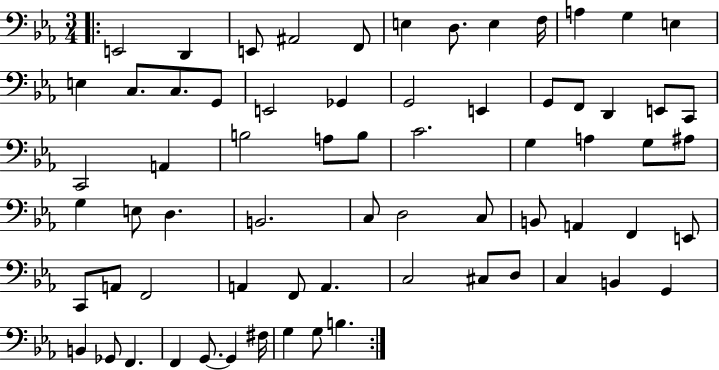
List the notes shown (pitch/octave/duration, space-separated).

E2/h D2/q E2/e A#2/h F2/e E3/q D3/e. E3/q F3/s A3/q G3/q E3/q E3/q C3/e. C3/e. G2/e E2/h Gb2/q G2/h E2/q G2/e F2/e D2/q E2/e C2/e C2/h A2/q B3/h A3/e B3/e C4/h. G3/q A3/q G3/e A#3/e G3/q E3/e D3/q. B2/h. C3/e D3/h C3/e B2/e A2/q F2/q E2/e C2/e A2/e F2/h A2/q F2/e A2/q. C3/h C#3/e D3/e C3/q B2/q G2/q B2/q Gb2/e F2/q. F2/q G2/e. G2/q F#3/s G3/q G3/e B3/q.